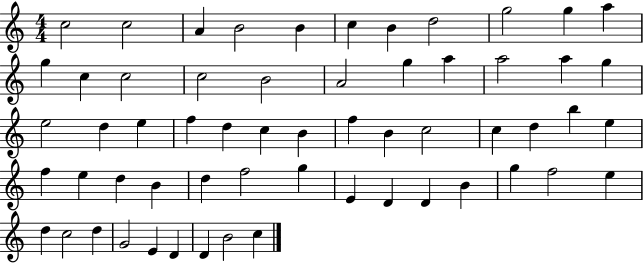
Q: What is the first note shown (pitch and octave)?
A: C5